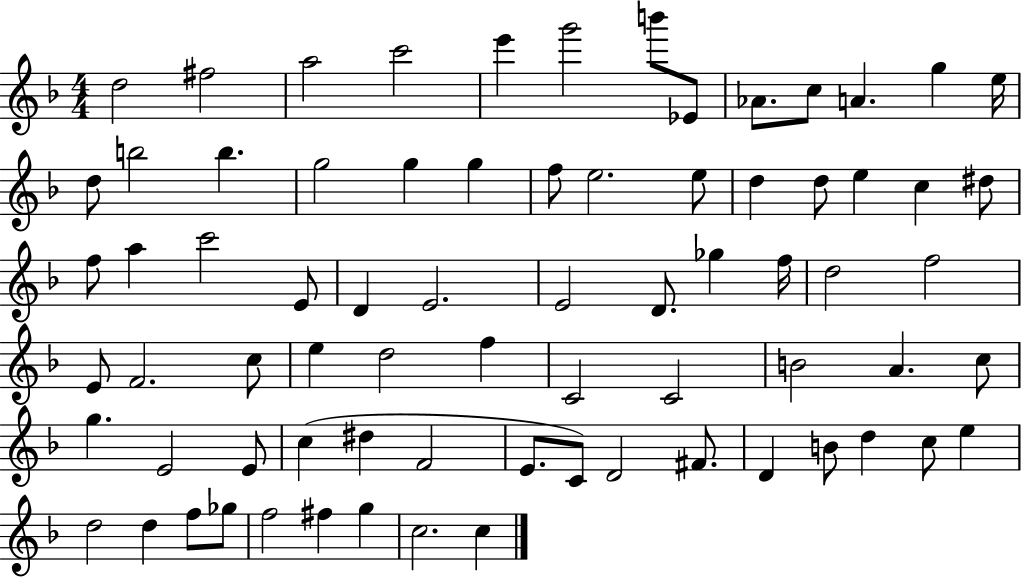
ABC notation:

X:1
T:
M:4/4
L:1/8
K:F
d4 ^f4 | a4 c'4 | e'2 g'4 =b' _E | _A3/2 c =A3 g2 e/2 |
d =b4 =b3 | g4 g2 g2 | f e6 e | d2 d e2 c2 ^d |
f a2 c'4 E | D2 E6 | E4 D3/2 _g2 f/2 | d4 f4 |
E F6 c | e2 d4 f2 | C4 C4 | =B4 A3 c |
g3 E4 E | (c2 ^d2 F4 | E3/2 C) D4 ^F3/2 | D2 =B d2 c e2 |
d4 d2 f _g | f4 ^f2 g2 | c6 c2 |]